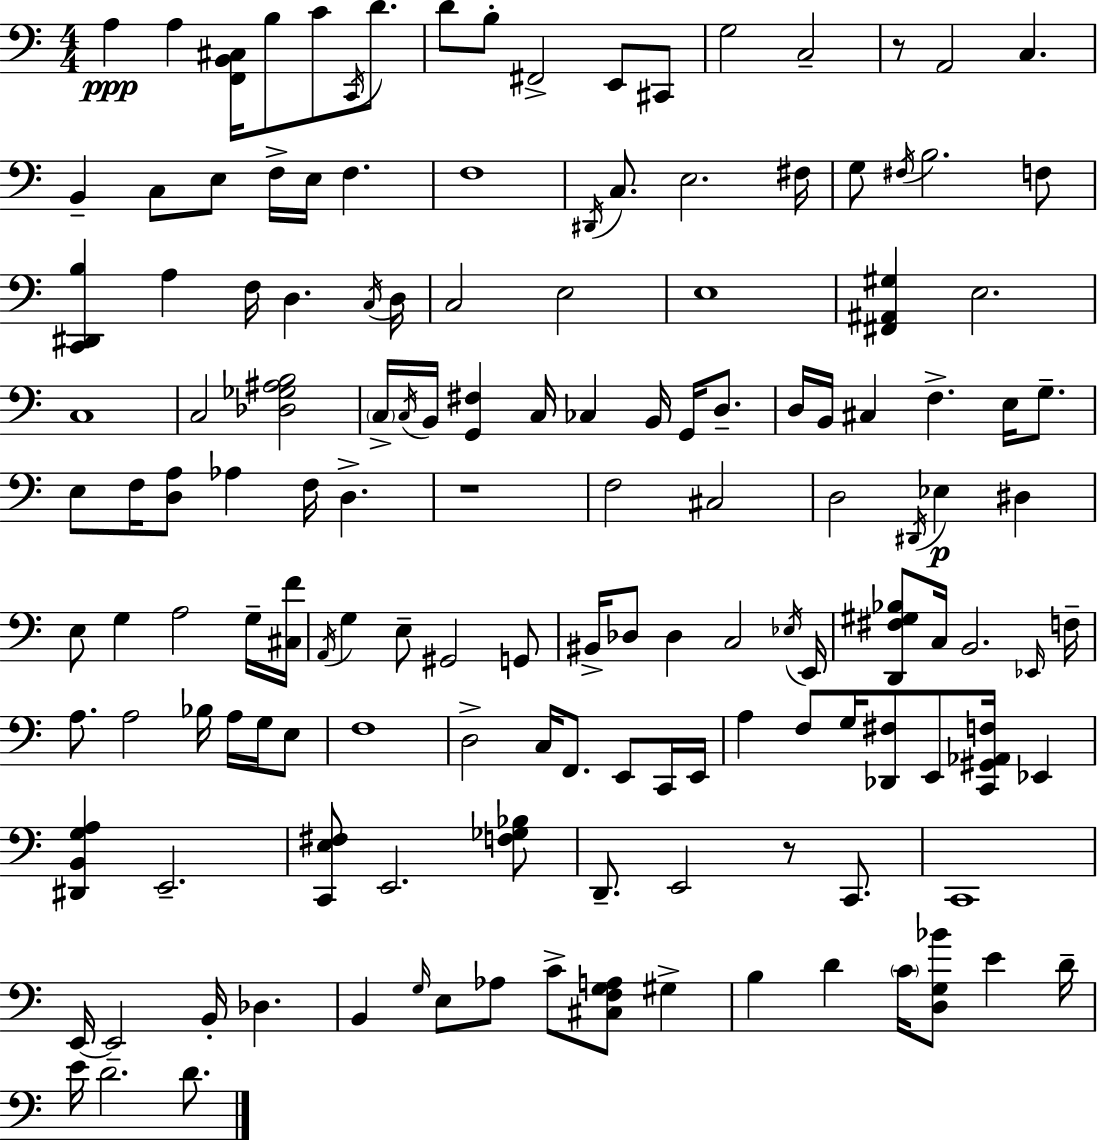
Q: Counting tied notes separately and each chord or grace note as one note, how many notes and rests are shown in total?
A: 145